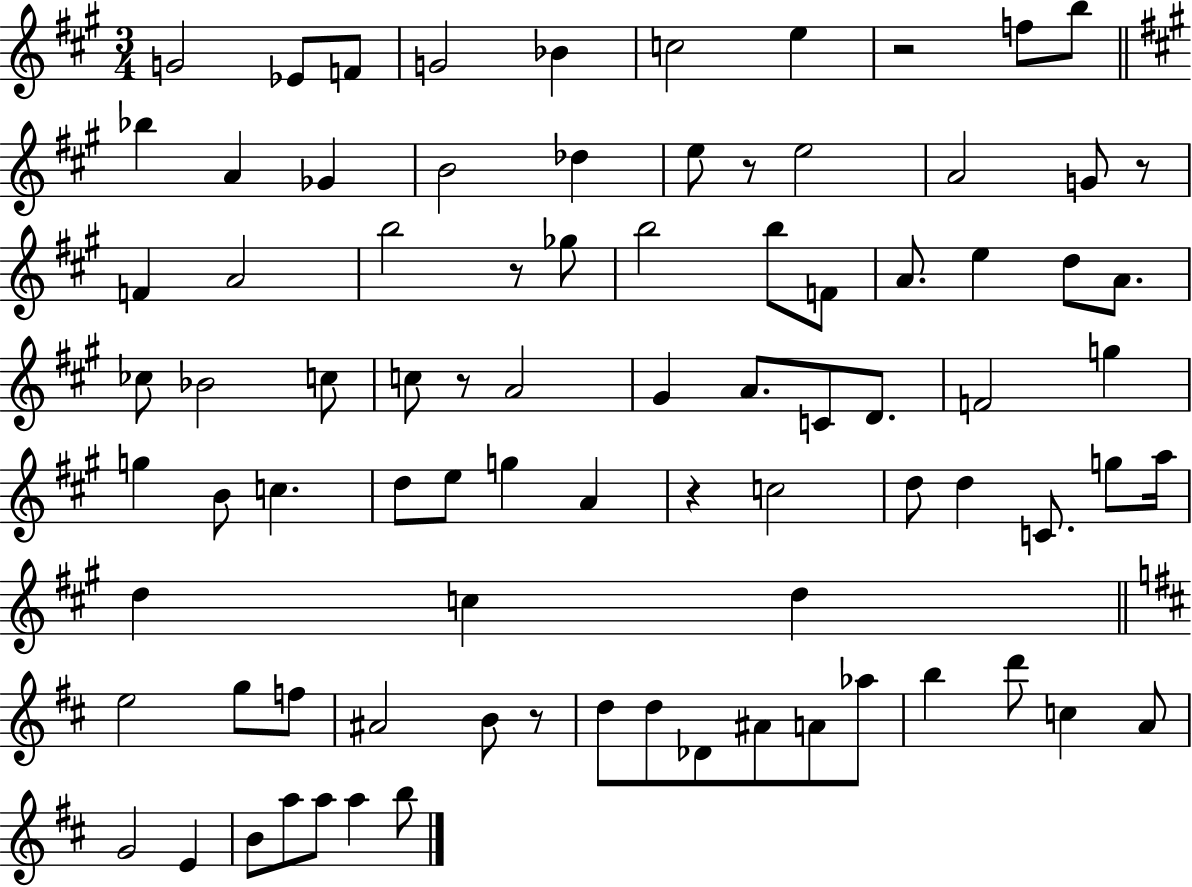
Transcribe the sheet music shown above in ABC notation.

X:1
T:
M:3/4
L:1/8
K:A
=G4 _E =F | =G4 _B2 | =c4 e2 | z4 =f b ||
K:A
_b2 A2 _G2 | B4 _d2 | e z e4 | A4 =G z |
=F2 A4 | b4 z _g | b4 b =F | A3/2 e2 d A3/2 |
_c _B4 =c | =c z A4 | G2 A3/2 =C D3/2 | =F4 =g2 |
=g2 B =c3 | d e =g2 A2 | z2 =c4 | d d2 =C3/2 =g a/2 |
d2 =c2 d2 ||
K:Bm
e4 g =f | ^A4 B z | d d _D ^A =A _a | b2 d' =c2 A |
G4 E2 | B a a a2 b |]